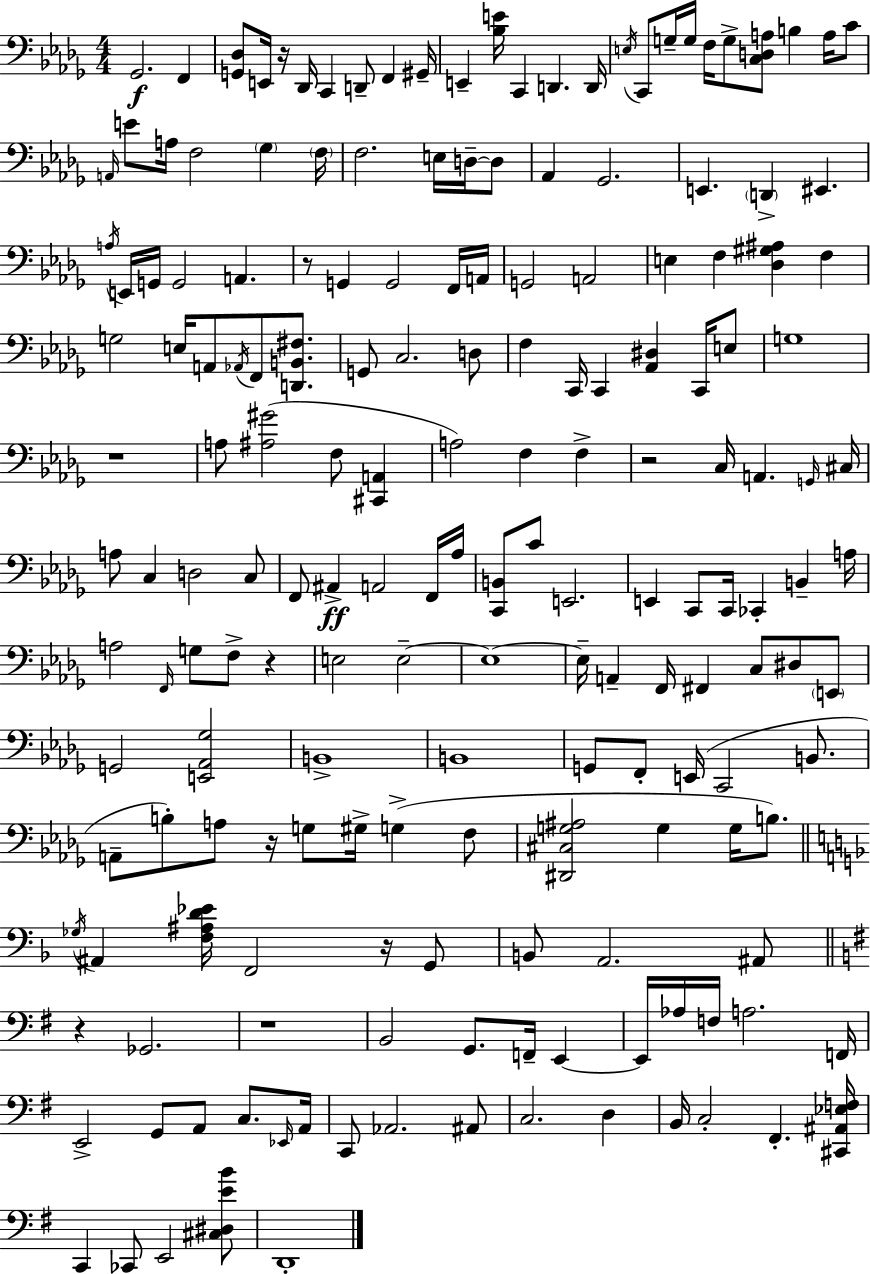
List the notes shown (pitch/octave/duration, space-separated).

Gb2/h. F2/q [G2,Db3]/e E2/s R/s Db2/s C2/q D2/e F2/q G#2/s E2/q [Bb3,E4]/s C2/q D2/q. D2/s {E3/s} C2/e G3/s G3/s F3/s G3/e [C3,D3,A3]/e B3/q A3/s C4/e {A2/s} E4/e A3/s F3/h Gb3/q F3/s F3/h. E3/s D3/s D3/e Ab2/q Gb2/h. E2/q. D2/q E#2/q. {A3/s} E2/s G2/s G2/h A2/q. R/e G2/q G2/h F2/s A2/s G2/h A2/h E3/q F3/q [Db3,G#3,A#3]/q F3/q G3/h E3/s A2/e {Ab2/s} F2/e [D2,B2,F#3]/e. G2/e C3/h. D3/e F3/q C2/s C2/q [Ab2,D#3]/q C2/s E3/e G3/w R/w A3/e [A#3,G#4]/h F3/e [C#2,A2]/q A3/h F3/q F3/q R/h C3/s A2/q. {G2/s} C#3/s A3/e C3/q D3/h C3/e F2/e A#2/q A2/h F2/s Ab3/s [C2,B2]/e C4/e E2/h. E2/q C2/e C2/s Cb2/q B2/q A3/s A3/h {F2/s} G3/e F3/e R/q E3/h E3/h E3/w E3/s A2/q F2/s F#2/q C3/e D#3/e E2/e G2/h [E2,Ab2,Gb3]/h B2/w B2/w G2/e F2/e E2/s C2/h B2/e. A2/e B3/e A3/e R/s G3/e G#3/s G3/q F3/e [D#2,C#3,G3,A#3]/h G3/q G3/s B3/e. {Gb3/s} A#2/q [F3,A#3,D4,Eb4]/s F2/h R/s G2/e B2/e A2/h. A#2/e R/q Gb2/h. R/w B2/h G2/e. F2/s E2/q E2/s Ab3/s F3/s A3/h. F2/s E2/h G2/e A2/e C3/e. {Eb2/s} A2/s C2/e Ab2/h. A#2/e C3/h. D3/q B2/s C3/h F#2/q. [C#2,A#2,Eb3,F3]/s C2/q Cb2/e E2/h [C#3,D#3,E4,B4]/e D2/w